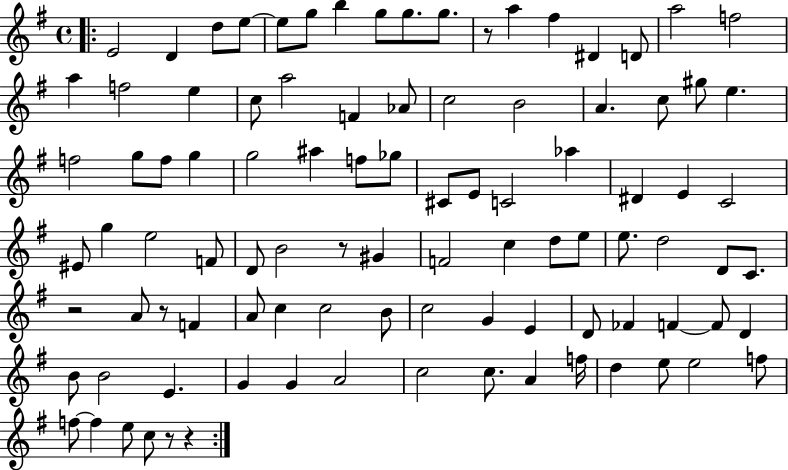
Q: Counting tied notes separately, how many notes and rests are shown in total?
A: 97